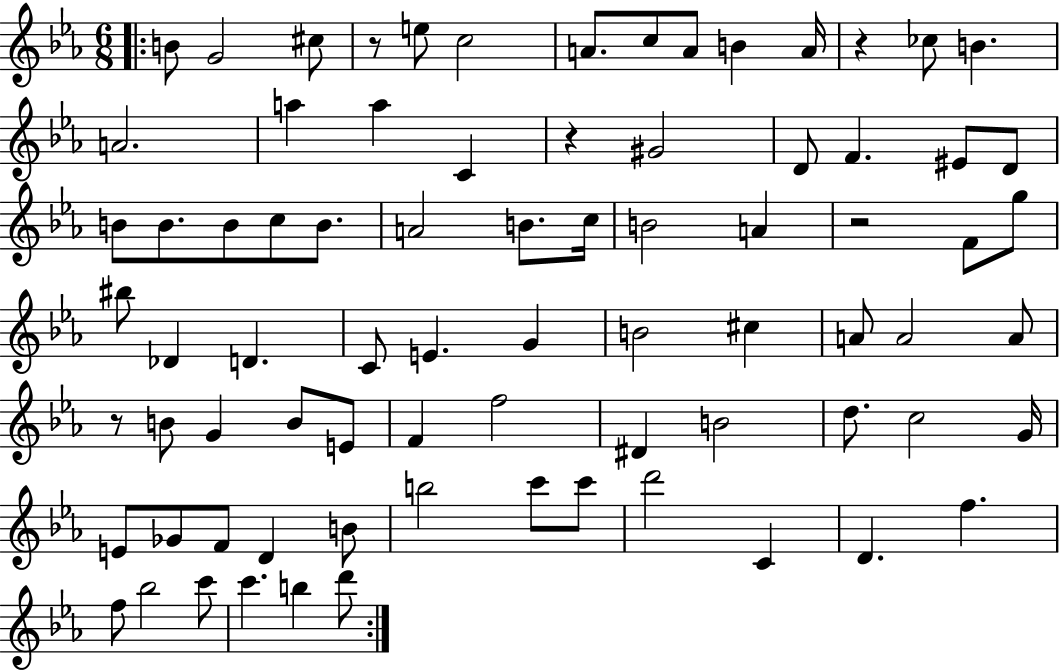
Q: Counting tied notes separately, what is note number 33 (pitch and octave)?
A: G5